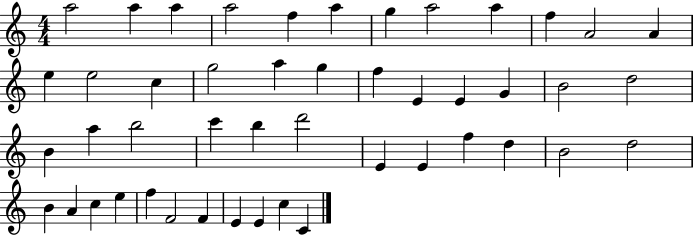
{
  \clef treble
  \numericTimeSignature
  \time 4/4
  \key c \major
  a''2 a''4 a''4 | a''2 f''4 a''4 | g''4 a''2 a''4 | f''4 a'2 a'4 | \break e''4 e''2 c''4 | g''2 a''4 g''4 | f''4 e'4 e'4 g'4 | b'2 d''2 | \break b'4 a''4 b''2 | c'''4 b''4 d'''2 | e'4 e'4 f''4 d''4 | b'2 d''2 | \break b'4 a'4 c''4 e''4 | f''4 f'2 f'4 | e'4 e'4 c''4 c'4 | \bar "|."
}